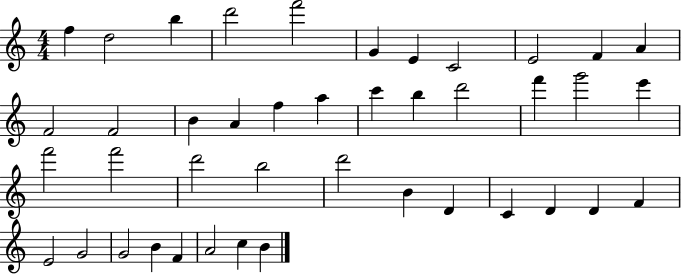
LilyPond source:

{
  \clef treble
  \numericTimeSignature
  \time 4/4
  \key c \major
  f''4 d''2 b''4 | d'''2 f'''2 | g'4 e'4 c'2 | e'2 f'4 a'4 | \break f'2 f'2 | b'4 a'4 f''4 a''4 | c'''4 b''4 d'''2 | f'''4 g'''2 e'''4 | \break f'''2 f'''2 | d'''2 b''2 | d'''2 b'4 d'4 | c'4 d'4 d'4 f'4 | \break e'2 g'2 | g'2 b'4 f'4 | a'2 c''4 b'4 | \bar "|."
}